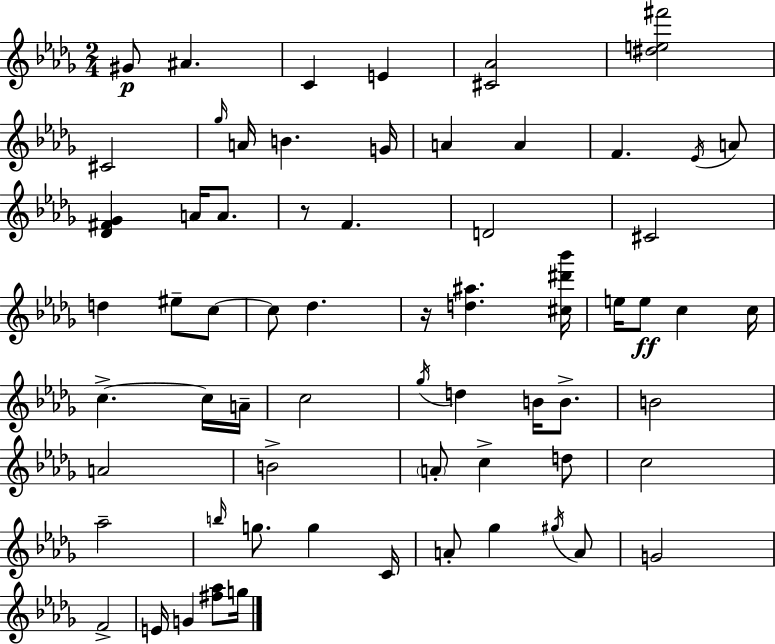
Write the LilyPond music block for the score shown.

{
  \clef treble
  \numericTimeSignature
  \time 2/4
  \key bes \minor
  gis'8\p ais'4. | c'4 e'4 | <cis' aes'>2 | <dis'' e'' fis'''>2 | \break cis'2 | \grace { ges''16 } a'16 b'4. g'16 | a'4 a'4 | f'4. \acciaccatura { ees'16 } a'8 | \break <des' fis' ges'>4 a'16 a'8. | r8 f'4. | d'2 | cis'2 | \break d''4 eis''8-- c''8~ | c''8 des''4. | r16 <d'' ais''>4. <cis'' dis''' bes'''>16 | e''16 e''8\ff c''4 c''16 | \break c''4.->~ c''16 a'16-- | c''2 | \acciaccatura { ges''16 } d''4 b'16 b'8.-> | b'2 | \break a'2 | b'2-> | \parenthesize a'8-. c''4-> d''8 | c''2 | \break aes''2-- | \grace { b''16 } g''8. g''4 c'16 | a'8-. ges''4 \acciaccatura { gis''16 } a'8 | g'2 | \break f'2-> | e'16 g'4 <fis'' aes''>8 g''16 | \bar "|."
}